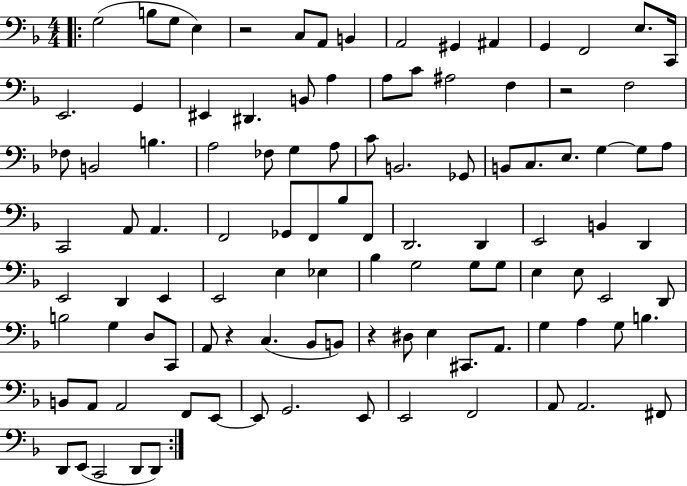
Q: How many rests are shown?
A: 4